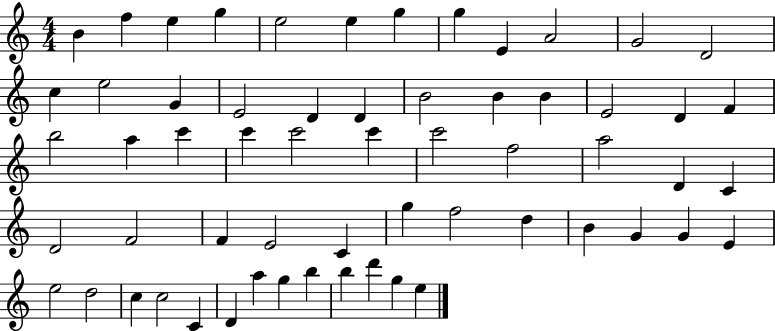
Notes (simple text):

B4/q F5/q E5/q G5/q E5/h E5/q G5/q G5/q E4/q A4/h G4/h D4/h C5/q E5/h G4/q E4/h D4/q D4/q B4/h B4/q B4/q E4/h D4/q F4/q B5/h A5/q C6/q C6/q C6/h C6/q C6/h F5/h A5/h D4/q C4/q D4/h F4/h F4/q E4/h C4/q G5/q F5/h D5/q B4/q G4/q G4/q E4/q E5/h D5/h C5/q C5/h C4/q D4/q A5/q G5/q B5/q B5/q D6/q G5/q E5/q